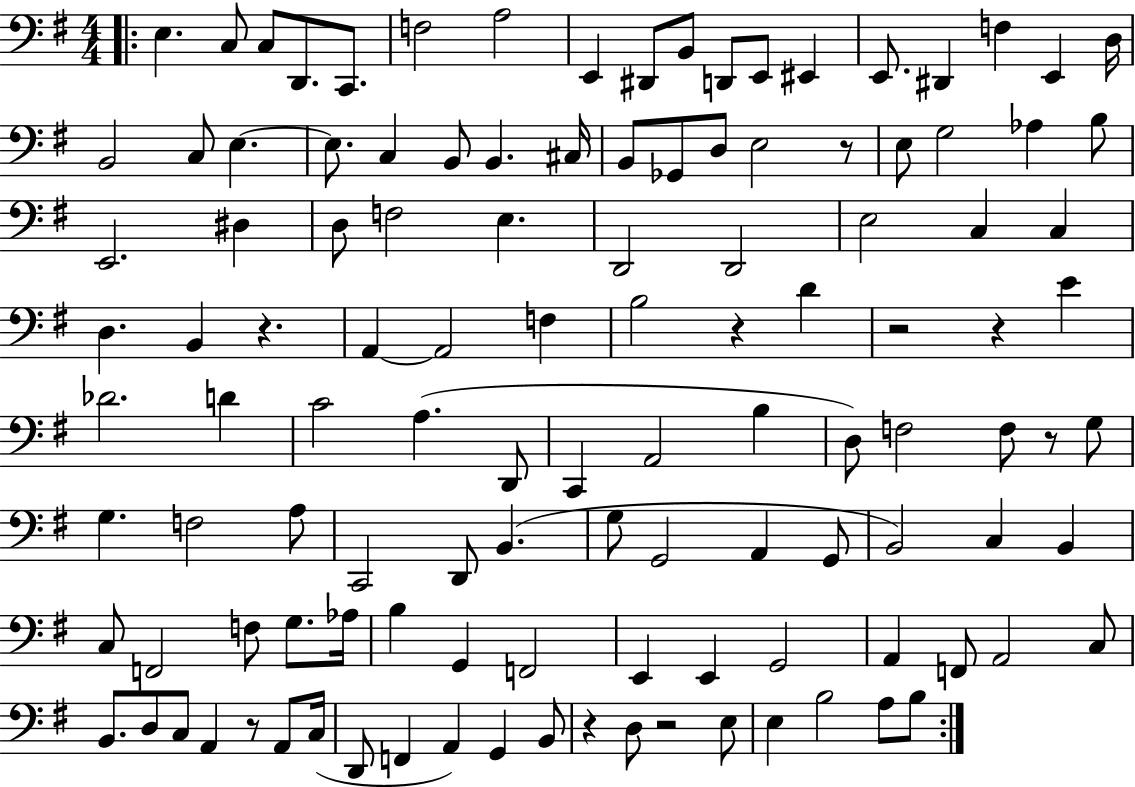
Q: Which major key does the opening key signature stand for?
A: G major